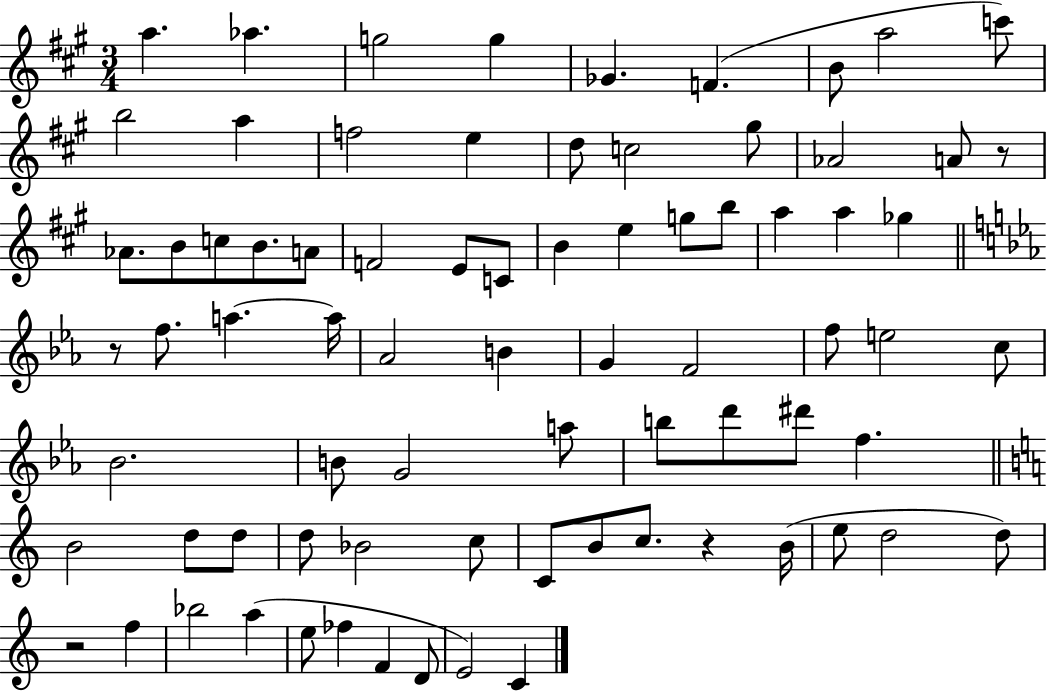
A5/q. Ab5/q. G5/h G5/q Gb4/q. F4/q. B4/e A5/h C6/e B5/h A5/q F5/h E5/q D5/e C5/h G#5/e Ab4/h A4/e R/e Ab4/e. B4/e C5/e B4/e. A4/e F4/h E4/e C4/e B4/q E5/q G5/e B5/e A5/q A5/q Gb5/q R/e F5/e. A5/q. A5/s Ab4/h B4/q G4/q F4/h F5/e E5/h C5/e Bb4/h. B4/e G4/h A5/e B5/e D6/e D#6/e F5/q. B4/h D5/e D5/e D5/e Bb4/h C5/e C4/e B4/e C5/e. R/q B4/s E5/e D5/h D5/e R/h F5/q Bb5/h A5/q E5/e Fb5/q F4/q D4/e E4/h C4/q